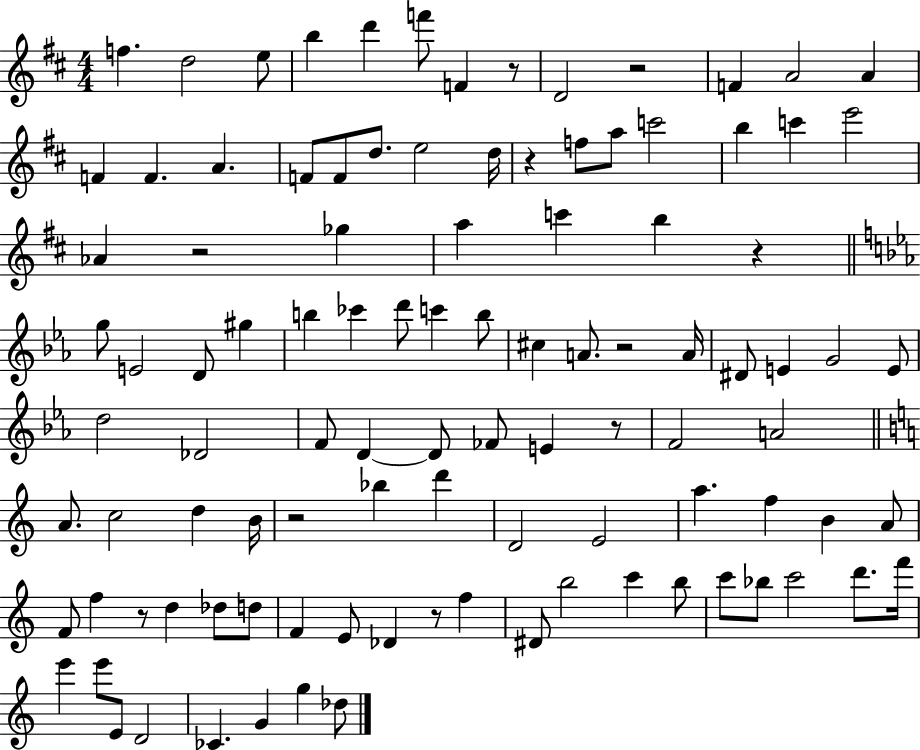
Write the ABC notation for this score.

X:1
T:
M:4/4
L:1/8
K:D
=f3 d4 e | b2 d'2 =f' =F2 z | D4 z4 | =F2 A4 A2 |
=F2 =F3 A3 | =F =F d3/2 e4 d/2 | z2 =f a =c'4 | b2 =c'2 e'4 |
_A2 z4 _g2 | a2 =c'2 b2 z2 ||
K:Cm
g =E4 D ^g2 | =b2 _c'2 d' =c'2 =b | ^c2 =A3/2 z4 =A/2 | ^D =E2 G4 =E |
d4 _D4 | F D2- D _F =E2 z | F4 =A4 ||
K:Am
A3/2 c4 d2 B/2 | z4 _b2 d'2 | D4 E4 | a3 f2 B2 A |
F f2 z d2 _d =d | F2 E _D2 z f2 | ^D b4 c'2 b | c' _b c'4 d'3/2 f'/2 |
e'2 e' E D4 | _C3 G2 g2 _d |]